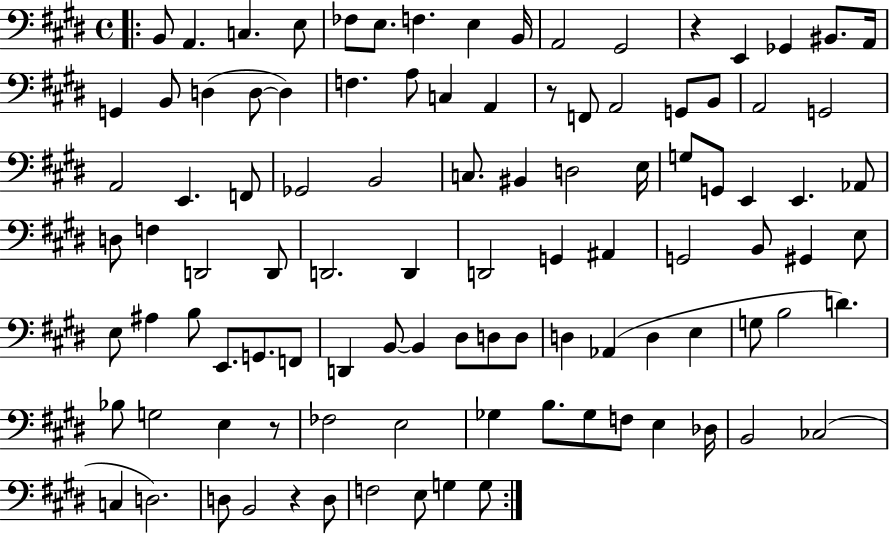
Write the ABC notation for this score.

X:1
T:
M:C
L:1/8
K:E clef=bass
|: B,, A,,3 =C,3 E, | _F, E,3/2 =F,3 E,2 B,,/2 | A,,4 G,,4 | z2 E,,2 _G,,2 ^B,,3/2 A,,/2 |
=G,,2 B,, (=D,2 =D,- =D,2) | =F,3 A, =C,2 A,,2 | z =F,, A,,4 =G,, B,, | A,,4 =G,,4 |
A,,4 E,,3 =F,, | _G,,4 B,,4 | =C,3/2 ^B,,2 =D,4 E,/2 | =G, =G,, E,,2 E,,3 _A,, |
=D, =F,2 =D,,4 =D,, | =D,,6 =D,,2 | =D,,4 =G,,2 ^A,,2 | =G,,4 B,, ^G,,2 E, |
E, ^A,2 B, E,,3/2 =G,,3/2 =F,, | =D,,2 B,,- B,,2 ^D, =D, =D, | =D,2 (_A,,2 =D,2 E,2 | =G, B,4 =D3) |
_B, =G,4 E,2 z | _F,4 E,4 | _G,2 B,3/2 _G, =F, E,2 _D,/2 | B,,4 (_C,4 |
=C,2 =D,6) | =D, B,,4 z2 =D, | =F,4 E, =G,2 =G, :|